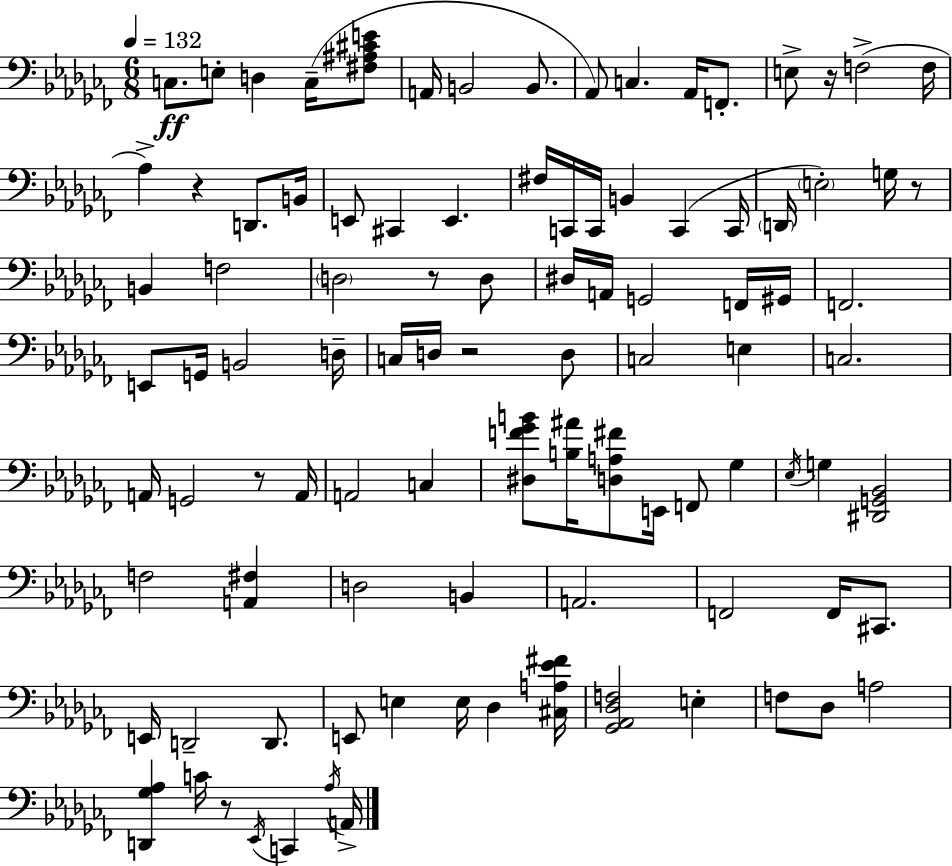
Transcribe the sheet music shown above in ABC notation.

X:1
T:
M:6/8
L:1/8
Q:1/4=132
K:Abm clef=bass
!ff!=C,3/2 .=E, =D,2 (!tenuto!=C,/2 [^F,^A,^C=E] | =A,,/2 =B,,4 =B,,3/2 | A,,) =C,3 A,,/2 .=F,,3/2 | !accent!=E, z/2 (!accent!=F,4 =F,/2 |
!accent!A,2) z2 =D,,3/2 =B,,/2 | =E,, ^C,,2 =E,,3 | ^F,/2 =C,,/2 =C,,/2 =B,,2 (=C,,2 =C,,/2 | =D,,/2 .=E,4) =G,/2 z |
=B,,2 =F,4 | =D,4 z =D, | ^D,/2 =A,,/2 =G,,4 =F,,/2 ^G,,/2 | =F,,6 |
=E,, =G,,/2 =B,,4 !tenuto!=D,/2 | =C,/2 =D,/2 z4 =D, | =C,4 =E,2 | =C,6 |
=A,,/2 =G,,4 z =A,,/2 | =A,,4 =C,2 | [^D,=FG=B] [=B,^A]/2 [=D,=A,^F] =E,,/2 =F,, G,2 | {/E,/2} =G,2 [^D,,=G,,B,,]4 |
=F,4 [=A,,^F,]2 | =D,4 =B,,2 | =A,,6 | =F,,4 =F,,/2 ^C,,3/2 |
=E,,/2 !tenuto!=D,,4 =D,,3/2 | =E,, =E,2 =E,/2 D,2 [^C,=A,_E^F]/2 | [G,,A,,D,=F,]4 .=E,2 | =F, D, =A,4 |
[=D,,G,A,]2 =C/2 z {/E,,/2} =C,,2 {/A,/2} !accent!=A,,/2 |]